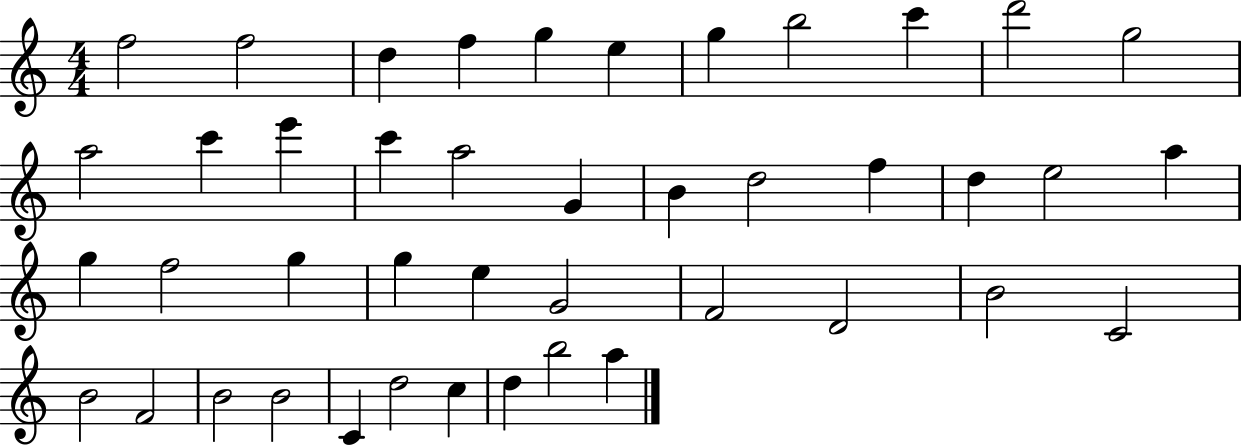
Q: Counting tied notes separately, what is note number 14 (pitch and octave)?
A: E6